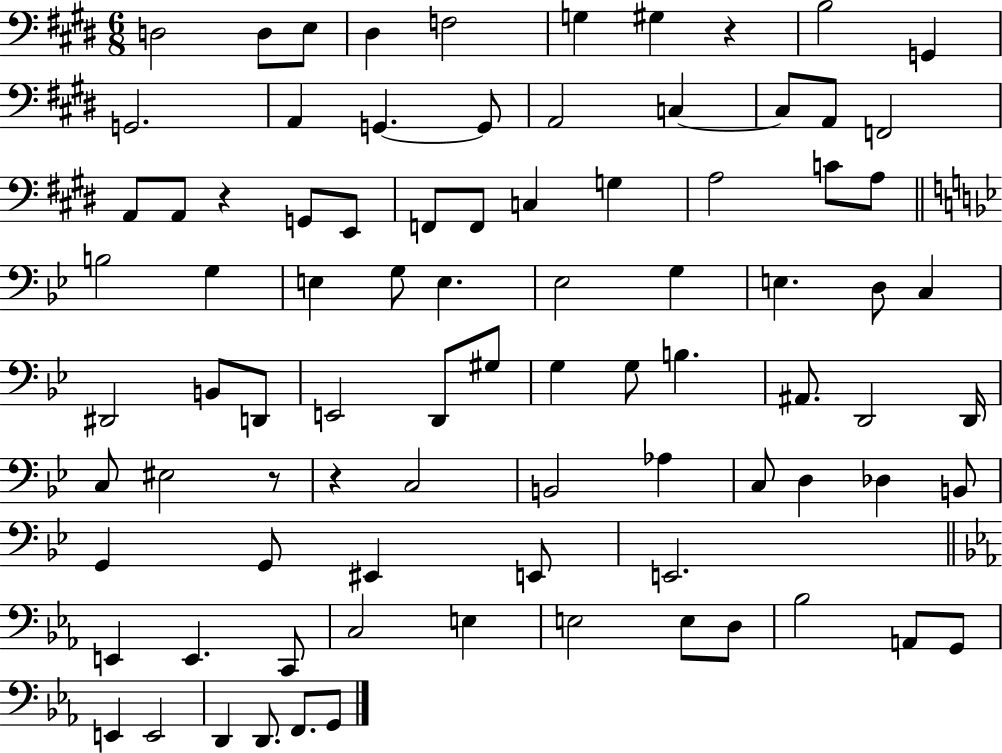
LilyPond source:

{
  \clef bass
  \numericTimeSignature
  \time 6/8
  \key e \major
  d2 d8 e8 | dis4 f2 | g4 gis4 r4 | b2 g,4 | \break g,2. | a,4 g,4.~ g,8 | a,2 c4~ | c8 a,8 f,2 | \break a,8 a,8 r4 g,8 e,8 | f,8 f,8 c4 g4 | a2 c'8 a8 | \bar "||" \break \key bes \major b2 g4 | e4 g8 e4. | ees2 g4 | e4. d8 c4 | \break dis,2 b,8 d,8 | e,2 d,8 gis8 | g4 g8 b4. | ais,8. d,2 d,16 | \break c8 eis2 r8 | r4 c2 | b,2 aes4 | c8 d4 des4 b,8 | \break g,4 g,8 eis,4 e,8 | e,2. | \bar "||" \break \key ees \major e,4 e,4. c,8 | c2 e4 | e2 e8 d8 | bes2 a,8 g,8 | \break e,4 e,2 | d,4 d,8. f,8. g,8 | \bar "|."
}